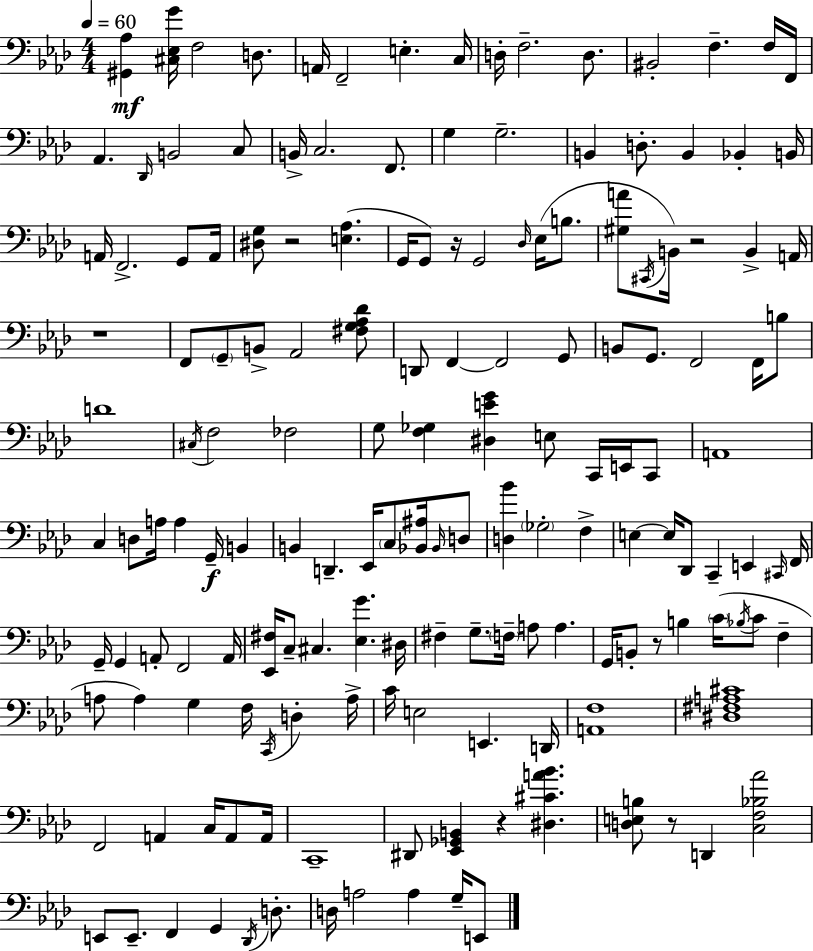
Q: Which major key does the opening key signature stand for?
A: Ab major